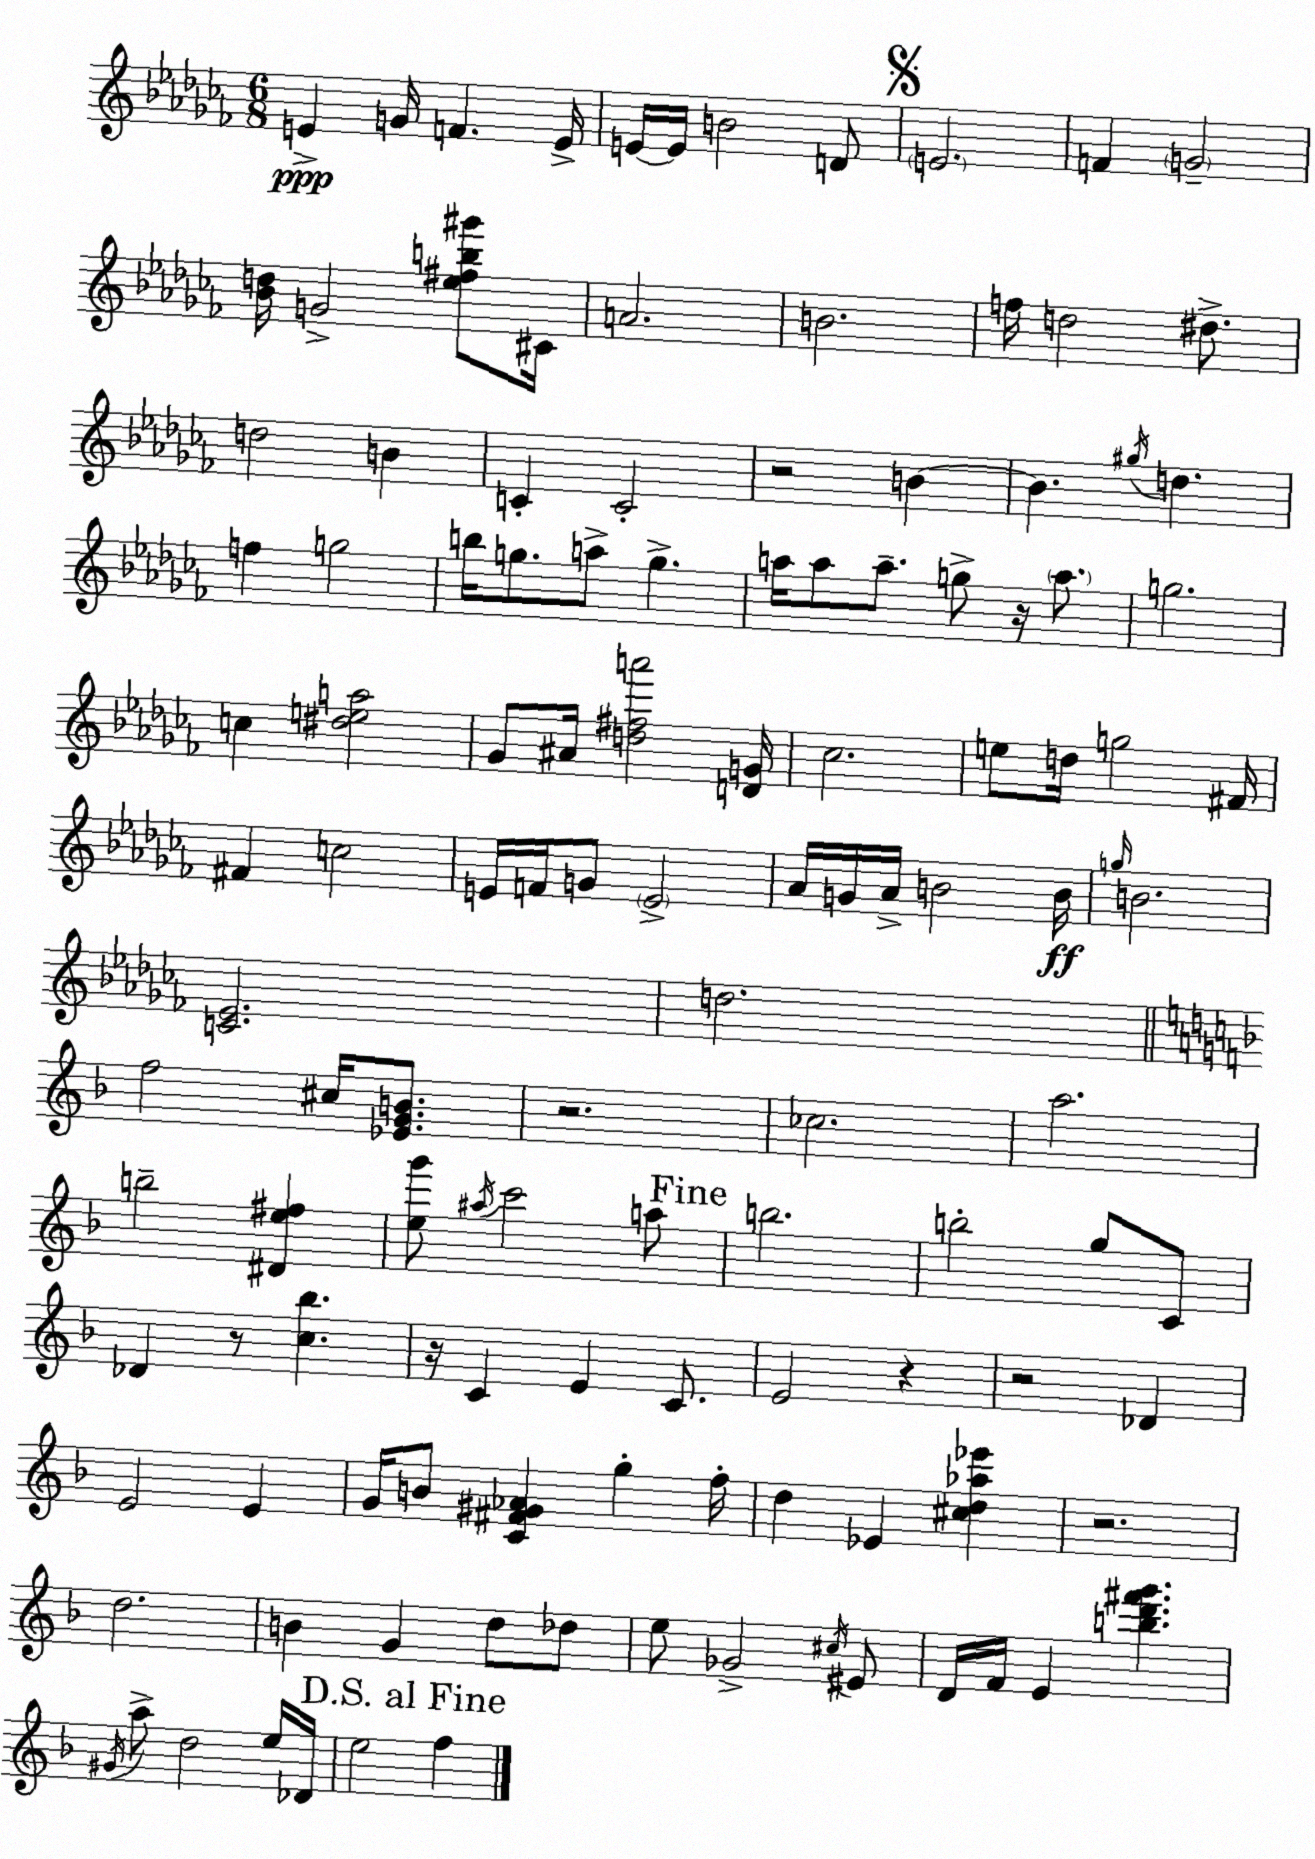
X:1
T:
M:6/8
L:1/8
K:Abm
!ppp!!accent!=E2 =G/2 =F3 !accent!=E/2 | =E/2- =E/2 =B4 =D !segno!| =E6 | =F2 !tenuto!=G4 |
[B=d]/2 !accent!=G4 [e^f=b^g'] ^C/2 | =A6 | =B6 | =f/2 =d4 !accent!^d3/2 |
=d4 =B2 | .=C2 .=C4 | z4 =B2- | =B3 {/^g/2} =d3 |
=f2 =g4 | =b/2 =g3/2 !accent!=a !accent!=g3 | =a/2 =a !tenuto!=a3/2 !accent!=g z/2 =a3/2 | =g6 |
=c2 [^d=e=a]4 | G ^A/2 [=d^f=a']4 [=D=G]/2 | c6 | =e =d/2 =g4 ^F/2 |
^F2 =c4 | =E/2 =F/2 =G !accent!=E4 | A/2 =G/2 !accent!A/2 =B4 !ff!=B/2 | {=g/2} =B6 |
[=CE]6 | =d6 ||
K:F
f4 ^c/2 [_EG=B]3/2 | z6 | _c6 | a6 |
!tenuto!=b4 [^De^f]2 | [eg'] {/^a/2} c'4 =a "^Fine"| =b6 | .=b4 g C |
_D2 z [cb]3 | z/2 C2 E2 C3/2 | E4 z2 | z4 _D2 |
E4 E2 | G/2 =B [C^F^G_A]2 .=g2 .=f/2 | d2 _E2 [^cd_a_e']2 | z6 |
d6 | =B2 G2 d _d | e !accent!_G4 {/^c/2} ^E | D/2 F/2 E2 [=bd'^f'g']3 |
{/^G/2} !accent!a d4 e/2 _D/2 | e4 f2 "^D.S. al Fine"|]